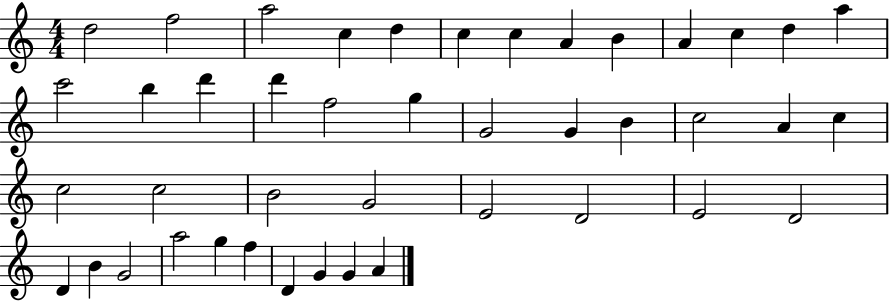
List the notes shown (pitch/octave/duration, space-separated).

D5/h F5/h A5/h C5/q D5/q C5/q C5/q A4/q B4/q A4/q C5/q D5/q A5/q C6/h B5/q D6/q D6/q F5/h G5/q G4/h G4/q B4/q C5/h A4/q C5/q C5/h C5/h B4/h G4/h E4/h D4/h E4/h D4/h D4/q B4/q G4/h A5/h G5/q F5/q D4/q G4/q G4/q A4/q